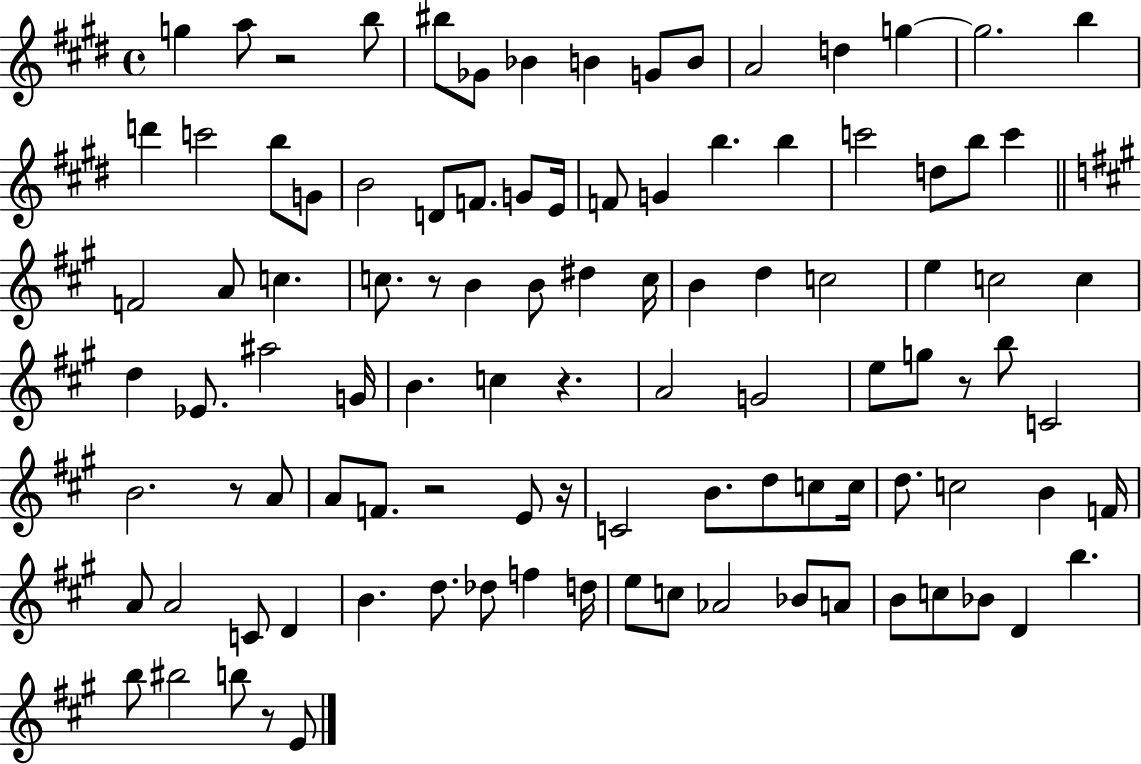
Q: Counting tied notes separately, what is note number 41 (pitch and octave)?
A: D5